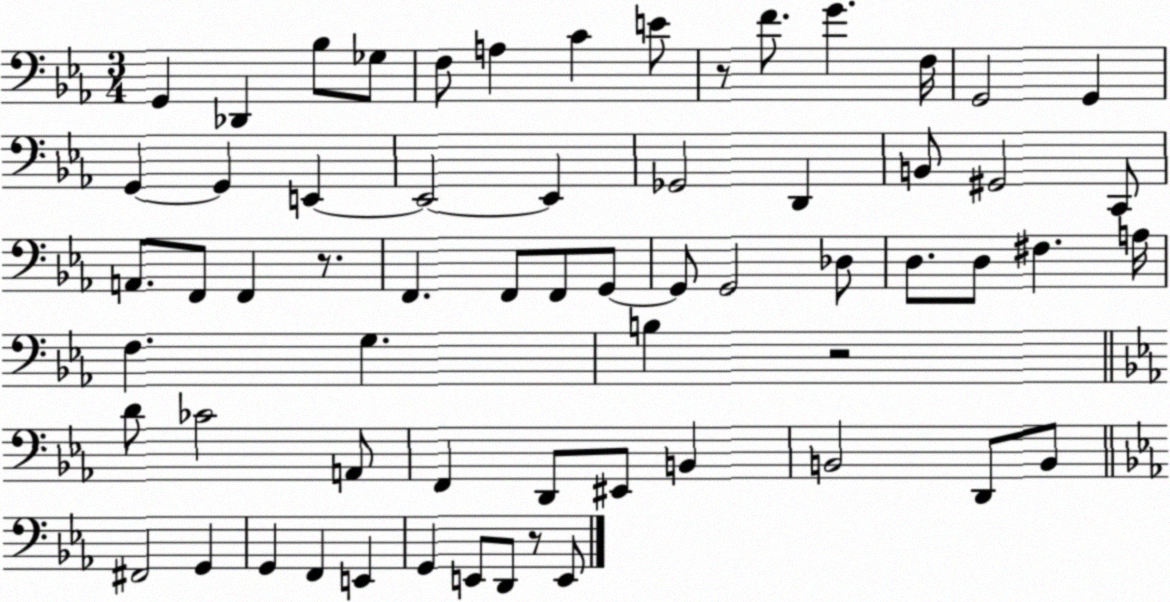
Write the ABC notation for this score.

X:1
T:
M:3/4
L:1/8
K:Eb clef=bass
G,,2 _D,,2 B, _G, | F, =A,2 C2 =E | z F3/2 G3 F,/2 | G,,4 G,,2 |
G,,2- G,,2 =E,,2- | =E,,4- =E,,2 | _G,,4 D,,2 | =B,, ^G,,4 C,, |
=A,,3/2 F,, F,,2 z3/2 | F,,3 F,, F,, G,,- | G,, G,,4 _D, | D,3/2 D, ^F,3 =A,/2 |
F,3 G,3 | =B,2 z4 ||
K:Cm clef=bass
D _C4 =A,, | F,,2 D,, ^E,, =B,,2 | =B,,4 D,, =B,, ||
K:Eb clef=bass
^F,,4 G,,2 | G,,2 F,,2 =E,,2 | G,,2 =E,, D,, z =E,, |]